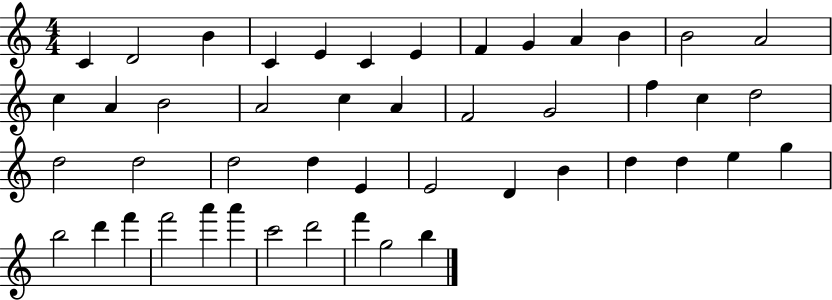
{
  \clef treble
  \numericTimeSignature
  \time 4/4
  \key c \major
  c'4 d'2 b'4 | c'4 e'4 c'4 e'4 | f'4 g'4 a'4 b'4 | b'2 a'2 | \break c''4 a'4 b'2 | a'2 c''4 a'4 | f'2 g'2 | f''4 c''4 d''2 | \break d''2 d''2 | d''2 d''4 e'4 | e'2 d'4 b'4 | d''4 d''4 e''4 g''4 | \break b''2 d'''4 f'''4 | f'''2 a'''4 a'''4 | c'''2 d'''2 | f'''4 g''2 b''4 | \break \bar "|."
}